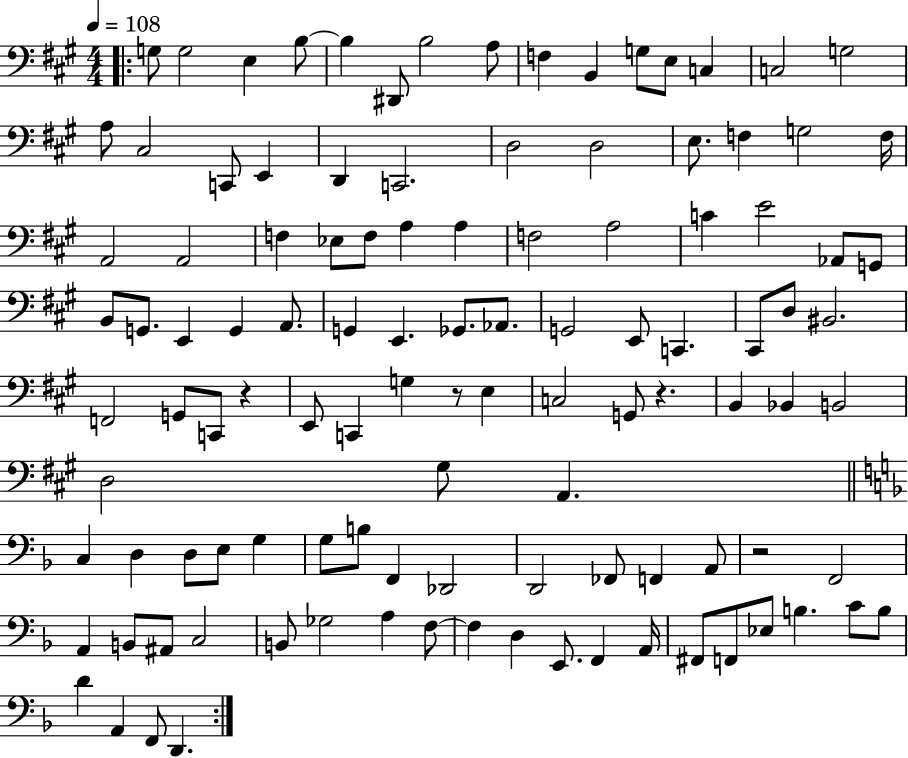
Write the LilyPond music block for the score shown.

{
  \clef bass
  \numericTimeSignature
  \time 4/4
  \key a \major
  \tempo 4 = 108
  \repeat volta 2 { \bar ".|:" g8 g2 e4 b8~ | b4 dis,8 b2 a8 | f4 b,4 g8 e8 c4 | c2 g2 | \break a8 cis2 c,8 e,4 | d,4 c,2. | d2 d2 | e8. f4 g2 f16 | \break a,2 a,2 | f4 ees8 f8 a4 a4 | f2 a2 | c'4 e'2 aes,8 g,8 | \break b,8 g,8. e,4 g,4 a,8. | g,4 e,4. ges,8. aes,8. | g,2 e,8 c,4. | cis,8 d8 bis,2. | \break f,2 g,8 c,8 r4 | e,8 c,4 g4 r8 e4 | c2 g,8 r4. | b,4 bes,4 b,2 | \break d2 gis8 a,4. | \bar "||" \break \key f \major c4 d4 d8 e8 g4 | g8 b8 f,4 des,2 | d,2 fes,8 f,4 a,8 | r2 f,2 | \break a,4 b,8 ais,8 c2 | b,8 ges2 a4 f8~ | f4 d4 e,8. f,4 a,16 | fis,8 f,8 ees8 b4. c'8 b8 | \break d'4 a,4 f,8 d,4. | }
}